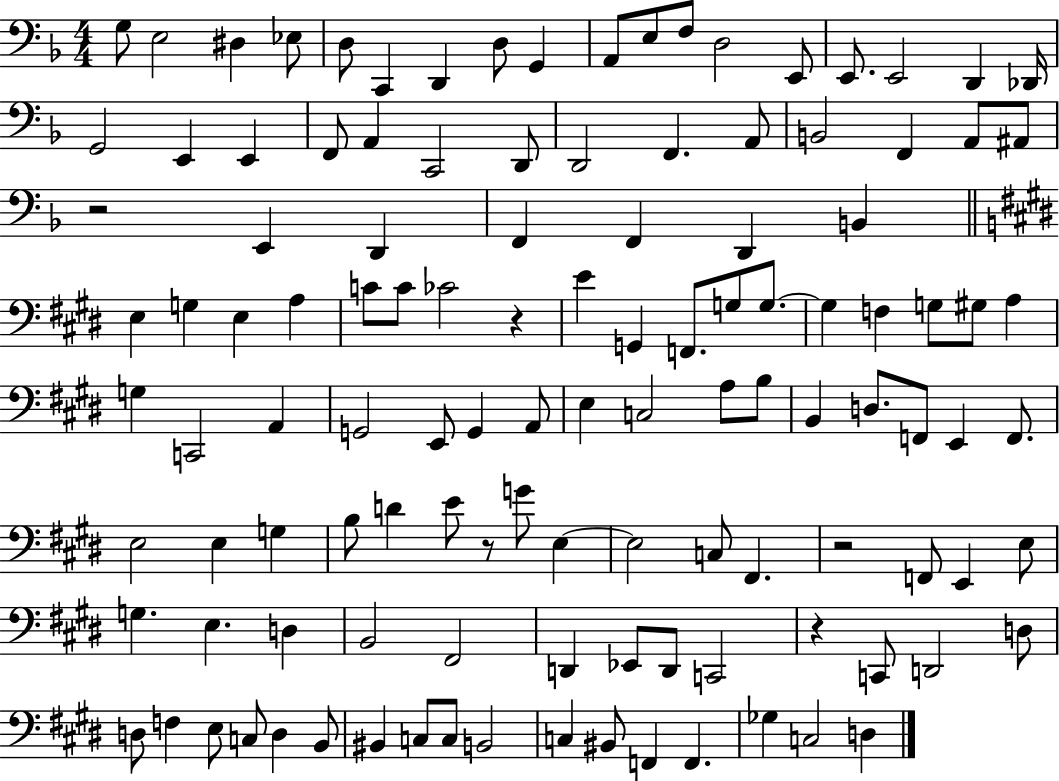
X:1
T:
M:4/4
L:1/8
K:F clef=bass
G, E,4 ^D,2 _E, | D, C,,2 D,,2 D, G,,2 | A,, E, F, D,4 E,, | E,,3/2 E,,4 D,,2 _D,,/2 |
G,,4 E,,2 E,,2 | F,, A,,2 C,,4 D,, | D,,4 F,,3 A,, | =B,,4 F,,2 A,, ^A,, |
z4 E,,2 D,,2 | F,,2 F,,2 D,,2 =B,,2 ||
K:E clef=bass
E,2 =G,2 E,2 A,2 | =C =C _C4 z2 | E2 =G,,2 =F,,3/2 =G, =G,3/2- | =G,2 =F,2 =G, ^G, A,2 |
=G,2 =C,,4 A,,2 | =G,,4 E,, =G,,2 A,, | E,2 =C,4 A, B, | B,,2 =D,3/2 =F,, E,,2 =F,,3/2 |
E,4 E,2 =G,2 | B, =D2 E z =G E,2- | E,4 =C, F,,3 | z4 =F,, E,,2 E, |
=G,3 E,3 =D,2 | B,,4 F,,4 | =D,,2 _E,, =D,, =C,,4 | z2 =C,, =D,,4 =D, |
=D, =F,2 E, =C, =D,2 B,, | ^B,,2 =C, =C, =B,,4 | =C,2 ^B,, =F,,2 =F,,3 | _G,2 =C,4 =D,2 |]